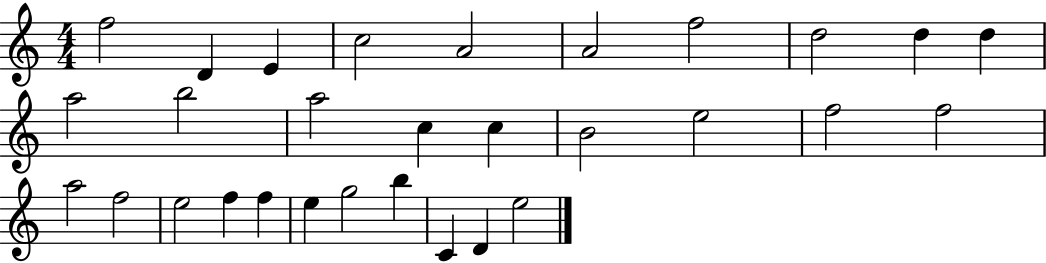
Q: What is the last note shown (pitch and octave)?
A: E5